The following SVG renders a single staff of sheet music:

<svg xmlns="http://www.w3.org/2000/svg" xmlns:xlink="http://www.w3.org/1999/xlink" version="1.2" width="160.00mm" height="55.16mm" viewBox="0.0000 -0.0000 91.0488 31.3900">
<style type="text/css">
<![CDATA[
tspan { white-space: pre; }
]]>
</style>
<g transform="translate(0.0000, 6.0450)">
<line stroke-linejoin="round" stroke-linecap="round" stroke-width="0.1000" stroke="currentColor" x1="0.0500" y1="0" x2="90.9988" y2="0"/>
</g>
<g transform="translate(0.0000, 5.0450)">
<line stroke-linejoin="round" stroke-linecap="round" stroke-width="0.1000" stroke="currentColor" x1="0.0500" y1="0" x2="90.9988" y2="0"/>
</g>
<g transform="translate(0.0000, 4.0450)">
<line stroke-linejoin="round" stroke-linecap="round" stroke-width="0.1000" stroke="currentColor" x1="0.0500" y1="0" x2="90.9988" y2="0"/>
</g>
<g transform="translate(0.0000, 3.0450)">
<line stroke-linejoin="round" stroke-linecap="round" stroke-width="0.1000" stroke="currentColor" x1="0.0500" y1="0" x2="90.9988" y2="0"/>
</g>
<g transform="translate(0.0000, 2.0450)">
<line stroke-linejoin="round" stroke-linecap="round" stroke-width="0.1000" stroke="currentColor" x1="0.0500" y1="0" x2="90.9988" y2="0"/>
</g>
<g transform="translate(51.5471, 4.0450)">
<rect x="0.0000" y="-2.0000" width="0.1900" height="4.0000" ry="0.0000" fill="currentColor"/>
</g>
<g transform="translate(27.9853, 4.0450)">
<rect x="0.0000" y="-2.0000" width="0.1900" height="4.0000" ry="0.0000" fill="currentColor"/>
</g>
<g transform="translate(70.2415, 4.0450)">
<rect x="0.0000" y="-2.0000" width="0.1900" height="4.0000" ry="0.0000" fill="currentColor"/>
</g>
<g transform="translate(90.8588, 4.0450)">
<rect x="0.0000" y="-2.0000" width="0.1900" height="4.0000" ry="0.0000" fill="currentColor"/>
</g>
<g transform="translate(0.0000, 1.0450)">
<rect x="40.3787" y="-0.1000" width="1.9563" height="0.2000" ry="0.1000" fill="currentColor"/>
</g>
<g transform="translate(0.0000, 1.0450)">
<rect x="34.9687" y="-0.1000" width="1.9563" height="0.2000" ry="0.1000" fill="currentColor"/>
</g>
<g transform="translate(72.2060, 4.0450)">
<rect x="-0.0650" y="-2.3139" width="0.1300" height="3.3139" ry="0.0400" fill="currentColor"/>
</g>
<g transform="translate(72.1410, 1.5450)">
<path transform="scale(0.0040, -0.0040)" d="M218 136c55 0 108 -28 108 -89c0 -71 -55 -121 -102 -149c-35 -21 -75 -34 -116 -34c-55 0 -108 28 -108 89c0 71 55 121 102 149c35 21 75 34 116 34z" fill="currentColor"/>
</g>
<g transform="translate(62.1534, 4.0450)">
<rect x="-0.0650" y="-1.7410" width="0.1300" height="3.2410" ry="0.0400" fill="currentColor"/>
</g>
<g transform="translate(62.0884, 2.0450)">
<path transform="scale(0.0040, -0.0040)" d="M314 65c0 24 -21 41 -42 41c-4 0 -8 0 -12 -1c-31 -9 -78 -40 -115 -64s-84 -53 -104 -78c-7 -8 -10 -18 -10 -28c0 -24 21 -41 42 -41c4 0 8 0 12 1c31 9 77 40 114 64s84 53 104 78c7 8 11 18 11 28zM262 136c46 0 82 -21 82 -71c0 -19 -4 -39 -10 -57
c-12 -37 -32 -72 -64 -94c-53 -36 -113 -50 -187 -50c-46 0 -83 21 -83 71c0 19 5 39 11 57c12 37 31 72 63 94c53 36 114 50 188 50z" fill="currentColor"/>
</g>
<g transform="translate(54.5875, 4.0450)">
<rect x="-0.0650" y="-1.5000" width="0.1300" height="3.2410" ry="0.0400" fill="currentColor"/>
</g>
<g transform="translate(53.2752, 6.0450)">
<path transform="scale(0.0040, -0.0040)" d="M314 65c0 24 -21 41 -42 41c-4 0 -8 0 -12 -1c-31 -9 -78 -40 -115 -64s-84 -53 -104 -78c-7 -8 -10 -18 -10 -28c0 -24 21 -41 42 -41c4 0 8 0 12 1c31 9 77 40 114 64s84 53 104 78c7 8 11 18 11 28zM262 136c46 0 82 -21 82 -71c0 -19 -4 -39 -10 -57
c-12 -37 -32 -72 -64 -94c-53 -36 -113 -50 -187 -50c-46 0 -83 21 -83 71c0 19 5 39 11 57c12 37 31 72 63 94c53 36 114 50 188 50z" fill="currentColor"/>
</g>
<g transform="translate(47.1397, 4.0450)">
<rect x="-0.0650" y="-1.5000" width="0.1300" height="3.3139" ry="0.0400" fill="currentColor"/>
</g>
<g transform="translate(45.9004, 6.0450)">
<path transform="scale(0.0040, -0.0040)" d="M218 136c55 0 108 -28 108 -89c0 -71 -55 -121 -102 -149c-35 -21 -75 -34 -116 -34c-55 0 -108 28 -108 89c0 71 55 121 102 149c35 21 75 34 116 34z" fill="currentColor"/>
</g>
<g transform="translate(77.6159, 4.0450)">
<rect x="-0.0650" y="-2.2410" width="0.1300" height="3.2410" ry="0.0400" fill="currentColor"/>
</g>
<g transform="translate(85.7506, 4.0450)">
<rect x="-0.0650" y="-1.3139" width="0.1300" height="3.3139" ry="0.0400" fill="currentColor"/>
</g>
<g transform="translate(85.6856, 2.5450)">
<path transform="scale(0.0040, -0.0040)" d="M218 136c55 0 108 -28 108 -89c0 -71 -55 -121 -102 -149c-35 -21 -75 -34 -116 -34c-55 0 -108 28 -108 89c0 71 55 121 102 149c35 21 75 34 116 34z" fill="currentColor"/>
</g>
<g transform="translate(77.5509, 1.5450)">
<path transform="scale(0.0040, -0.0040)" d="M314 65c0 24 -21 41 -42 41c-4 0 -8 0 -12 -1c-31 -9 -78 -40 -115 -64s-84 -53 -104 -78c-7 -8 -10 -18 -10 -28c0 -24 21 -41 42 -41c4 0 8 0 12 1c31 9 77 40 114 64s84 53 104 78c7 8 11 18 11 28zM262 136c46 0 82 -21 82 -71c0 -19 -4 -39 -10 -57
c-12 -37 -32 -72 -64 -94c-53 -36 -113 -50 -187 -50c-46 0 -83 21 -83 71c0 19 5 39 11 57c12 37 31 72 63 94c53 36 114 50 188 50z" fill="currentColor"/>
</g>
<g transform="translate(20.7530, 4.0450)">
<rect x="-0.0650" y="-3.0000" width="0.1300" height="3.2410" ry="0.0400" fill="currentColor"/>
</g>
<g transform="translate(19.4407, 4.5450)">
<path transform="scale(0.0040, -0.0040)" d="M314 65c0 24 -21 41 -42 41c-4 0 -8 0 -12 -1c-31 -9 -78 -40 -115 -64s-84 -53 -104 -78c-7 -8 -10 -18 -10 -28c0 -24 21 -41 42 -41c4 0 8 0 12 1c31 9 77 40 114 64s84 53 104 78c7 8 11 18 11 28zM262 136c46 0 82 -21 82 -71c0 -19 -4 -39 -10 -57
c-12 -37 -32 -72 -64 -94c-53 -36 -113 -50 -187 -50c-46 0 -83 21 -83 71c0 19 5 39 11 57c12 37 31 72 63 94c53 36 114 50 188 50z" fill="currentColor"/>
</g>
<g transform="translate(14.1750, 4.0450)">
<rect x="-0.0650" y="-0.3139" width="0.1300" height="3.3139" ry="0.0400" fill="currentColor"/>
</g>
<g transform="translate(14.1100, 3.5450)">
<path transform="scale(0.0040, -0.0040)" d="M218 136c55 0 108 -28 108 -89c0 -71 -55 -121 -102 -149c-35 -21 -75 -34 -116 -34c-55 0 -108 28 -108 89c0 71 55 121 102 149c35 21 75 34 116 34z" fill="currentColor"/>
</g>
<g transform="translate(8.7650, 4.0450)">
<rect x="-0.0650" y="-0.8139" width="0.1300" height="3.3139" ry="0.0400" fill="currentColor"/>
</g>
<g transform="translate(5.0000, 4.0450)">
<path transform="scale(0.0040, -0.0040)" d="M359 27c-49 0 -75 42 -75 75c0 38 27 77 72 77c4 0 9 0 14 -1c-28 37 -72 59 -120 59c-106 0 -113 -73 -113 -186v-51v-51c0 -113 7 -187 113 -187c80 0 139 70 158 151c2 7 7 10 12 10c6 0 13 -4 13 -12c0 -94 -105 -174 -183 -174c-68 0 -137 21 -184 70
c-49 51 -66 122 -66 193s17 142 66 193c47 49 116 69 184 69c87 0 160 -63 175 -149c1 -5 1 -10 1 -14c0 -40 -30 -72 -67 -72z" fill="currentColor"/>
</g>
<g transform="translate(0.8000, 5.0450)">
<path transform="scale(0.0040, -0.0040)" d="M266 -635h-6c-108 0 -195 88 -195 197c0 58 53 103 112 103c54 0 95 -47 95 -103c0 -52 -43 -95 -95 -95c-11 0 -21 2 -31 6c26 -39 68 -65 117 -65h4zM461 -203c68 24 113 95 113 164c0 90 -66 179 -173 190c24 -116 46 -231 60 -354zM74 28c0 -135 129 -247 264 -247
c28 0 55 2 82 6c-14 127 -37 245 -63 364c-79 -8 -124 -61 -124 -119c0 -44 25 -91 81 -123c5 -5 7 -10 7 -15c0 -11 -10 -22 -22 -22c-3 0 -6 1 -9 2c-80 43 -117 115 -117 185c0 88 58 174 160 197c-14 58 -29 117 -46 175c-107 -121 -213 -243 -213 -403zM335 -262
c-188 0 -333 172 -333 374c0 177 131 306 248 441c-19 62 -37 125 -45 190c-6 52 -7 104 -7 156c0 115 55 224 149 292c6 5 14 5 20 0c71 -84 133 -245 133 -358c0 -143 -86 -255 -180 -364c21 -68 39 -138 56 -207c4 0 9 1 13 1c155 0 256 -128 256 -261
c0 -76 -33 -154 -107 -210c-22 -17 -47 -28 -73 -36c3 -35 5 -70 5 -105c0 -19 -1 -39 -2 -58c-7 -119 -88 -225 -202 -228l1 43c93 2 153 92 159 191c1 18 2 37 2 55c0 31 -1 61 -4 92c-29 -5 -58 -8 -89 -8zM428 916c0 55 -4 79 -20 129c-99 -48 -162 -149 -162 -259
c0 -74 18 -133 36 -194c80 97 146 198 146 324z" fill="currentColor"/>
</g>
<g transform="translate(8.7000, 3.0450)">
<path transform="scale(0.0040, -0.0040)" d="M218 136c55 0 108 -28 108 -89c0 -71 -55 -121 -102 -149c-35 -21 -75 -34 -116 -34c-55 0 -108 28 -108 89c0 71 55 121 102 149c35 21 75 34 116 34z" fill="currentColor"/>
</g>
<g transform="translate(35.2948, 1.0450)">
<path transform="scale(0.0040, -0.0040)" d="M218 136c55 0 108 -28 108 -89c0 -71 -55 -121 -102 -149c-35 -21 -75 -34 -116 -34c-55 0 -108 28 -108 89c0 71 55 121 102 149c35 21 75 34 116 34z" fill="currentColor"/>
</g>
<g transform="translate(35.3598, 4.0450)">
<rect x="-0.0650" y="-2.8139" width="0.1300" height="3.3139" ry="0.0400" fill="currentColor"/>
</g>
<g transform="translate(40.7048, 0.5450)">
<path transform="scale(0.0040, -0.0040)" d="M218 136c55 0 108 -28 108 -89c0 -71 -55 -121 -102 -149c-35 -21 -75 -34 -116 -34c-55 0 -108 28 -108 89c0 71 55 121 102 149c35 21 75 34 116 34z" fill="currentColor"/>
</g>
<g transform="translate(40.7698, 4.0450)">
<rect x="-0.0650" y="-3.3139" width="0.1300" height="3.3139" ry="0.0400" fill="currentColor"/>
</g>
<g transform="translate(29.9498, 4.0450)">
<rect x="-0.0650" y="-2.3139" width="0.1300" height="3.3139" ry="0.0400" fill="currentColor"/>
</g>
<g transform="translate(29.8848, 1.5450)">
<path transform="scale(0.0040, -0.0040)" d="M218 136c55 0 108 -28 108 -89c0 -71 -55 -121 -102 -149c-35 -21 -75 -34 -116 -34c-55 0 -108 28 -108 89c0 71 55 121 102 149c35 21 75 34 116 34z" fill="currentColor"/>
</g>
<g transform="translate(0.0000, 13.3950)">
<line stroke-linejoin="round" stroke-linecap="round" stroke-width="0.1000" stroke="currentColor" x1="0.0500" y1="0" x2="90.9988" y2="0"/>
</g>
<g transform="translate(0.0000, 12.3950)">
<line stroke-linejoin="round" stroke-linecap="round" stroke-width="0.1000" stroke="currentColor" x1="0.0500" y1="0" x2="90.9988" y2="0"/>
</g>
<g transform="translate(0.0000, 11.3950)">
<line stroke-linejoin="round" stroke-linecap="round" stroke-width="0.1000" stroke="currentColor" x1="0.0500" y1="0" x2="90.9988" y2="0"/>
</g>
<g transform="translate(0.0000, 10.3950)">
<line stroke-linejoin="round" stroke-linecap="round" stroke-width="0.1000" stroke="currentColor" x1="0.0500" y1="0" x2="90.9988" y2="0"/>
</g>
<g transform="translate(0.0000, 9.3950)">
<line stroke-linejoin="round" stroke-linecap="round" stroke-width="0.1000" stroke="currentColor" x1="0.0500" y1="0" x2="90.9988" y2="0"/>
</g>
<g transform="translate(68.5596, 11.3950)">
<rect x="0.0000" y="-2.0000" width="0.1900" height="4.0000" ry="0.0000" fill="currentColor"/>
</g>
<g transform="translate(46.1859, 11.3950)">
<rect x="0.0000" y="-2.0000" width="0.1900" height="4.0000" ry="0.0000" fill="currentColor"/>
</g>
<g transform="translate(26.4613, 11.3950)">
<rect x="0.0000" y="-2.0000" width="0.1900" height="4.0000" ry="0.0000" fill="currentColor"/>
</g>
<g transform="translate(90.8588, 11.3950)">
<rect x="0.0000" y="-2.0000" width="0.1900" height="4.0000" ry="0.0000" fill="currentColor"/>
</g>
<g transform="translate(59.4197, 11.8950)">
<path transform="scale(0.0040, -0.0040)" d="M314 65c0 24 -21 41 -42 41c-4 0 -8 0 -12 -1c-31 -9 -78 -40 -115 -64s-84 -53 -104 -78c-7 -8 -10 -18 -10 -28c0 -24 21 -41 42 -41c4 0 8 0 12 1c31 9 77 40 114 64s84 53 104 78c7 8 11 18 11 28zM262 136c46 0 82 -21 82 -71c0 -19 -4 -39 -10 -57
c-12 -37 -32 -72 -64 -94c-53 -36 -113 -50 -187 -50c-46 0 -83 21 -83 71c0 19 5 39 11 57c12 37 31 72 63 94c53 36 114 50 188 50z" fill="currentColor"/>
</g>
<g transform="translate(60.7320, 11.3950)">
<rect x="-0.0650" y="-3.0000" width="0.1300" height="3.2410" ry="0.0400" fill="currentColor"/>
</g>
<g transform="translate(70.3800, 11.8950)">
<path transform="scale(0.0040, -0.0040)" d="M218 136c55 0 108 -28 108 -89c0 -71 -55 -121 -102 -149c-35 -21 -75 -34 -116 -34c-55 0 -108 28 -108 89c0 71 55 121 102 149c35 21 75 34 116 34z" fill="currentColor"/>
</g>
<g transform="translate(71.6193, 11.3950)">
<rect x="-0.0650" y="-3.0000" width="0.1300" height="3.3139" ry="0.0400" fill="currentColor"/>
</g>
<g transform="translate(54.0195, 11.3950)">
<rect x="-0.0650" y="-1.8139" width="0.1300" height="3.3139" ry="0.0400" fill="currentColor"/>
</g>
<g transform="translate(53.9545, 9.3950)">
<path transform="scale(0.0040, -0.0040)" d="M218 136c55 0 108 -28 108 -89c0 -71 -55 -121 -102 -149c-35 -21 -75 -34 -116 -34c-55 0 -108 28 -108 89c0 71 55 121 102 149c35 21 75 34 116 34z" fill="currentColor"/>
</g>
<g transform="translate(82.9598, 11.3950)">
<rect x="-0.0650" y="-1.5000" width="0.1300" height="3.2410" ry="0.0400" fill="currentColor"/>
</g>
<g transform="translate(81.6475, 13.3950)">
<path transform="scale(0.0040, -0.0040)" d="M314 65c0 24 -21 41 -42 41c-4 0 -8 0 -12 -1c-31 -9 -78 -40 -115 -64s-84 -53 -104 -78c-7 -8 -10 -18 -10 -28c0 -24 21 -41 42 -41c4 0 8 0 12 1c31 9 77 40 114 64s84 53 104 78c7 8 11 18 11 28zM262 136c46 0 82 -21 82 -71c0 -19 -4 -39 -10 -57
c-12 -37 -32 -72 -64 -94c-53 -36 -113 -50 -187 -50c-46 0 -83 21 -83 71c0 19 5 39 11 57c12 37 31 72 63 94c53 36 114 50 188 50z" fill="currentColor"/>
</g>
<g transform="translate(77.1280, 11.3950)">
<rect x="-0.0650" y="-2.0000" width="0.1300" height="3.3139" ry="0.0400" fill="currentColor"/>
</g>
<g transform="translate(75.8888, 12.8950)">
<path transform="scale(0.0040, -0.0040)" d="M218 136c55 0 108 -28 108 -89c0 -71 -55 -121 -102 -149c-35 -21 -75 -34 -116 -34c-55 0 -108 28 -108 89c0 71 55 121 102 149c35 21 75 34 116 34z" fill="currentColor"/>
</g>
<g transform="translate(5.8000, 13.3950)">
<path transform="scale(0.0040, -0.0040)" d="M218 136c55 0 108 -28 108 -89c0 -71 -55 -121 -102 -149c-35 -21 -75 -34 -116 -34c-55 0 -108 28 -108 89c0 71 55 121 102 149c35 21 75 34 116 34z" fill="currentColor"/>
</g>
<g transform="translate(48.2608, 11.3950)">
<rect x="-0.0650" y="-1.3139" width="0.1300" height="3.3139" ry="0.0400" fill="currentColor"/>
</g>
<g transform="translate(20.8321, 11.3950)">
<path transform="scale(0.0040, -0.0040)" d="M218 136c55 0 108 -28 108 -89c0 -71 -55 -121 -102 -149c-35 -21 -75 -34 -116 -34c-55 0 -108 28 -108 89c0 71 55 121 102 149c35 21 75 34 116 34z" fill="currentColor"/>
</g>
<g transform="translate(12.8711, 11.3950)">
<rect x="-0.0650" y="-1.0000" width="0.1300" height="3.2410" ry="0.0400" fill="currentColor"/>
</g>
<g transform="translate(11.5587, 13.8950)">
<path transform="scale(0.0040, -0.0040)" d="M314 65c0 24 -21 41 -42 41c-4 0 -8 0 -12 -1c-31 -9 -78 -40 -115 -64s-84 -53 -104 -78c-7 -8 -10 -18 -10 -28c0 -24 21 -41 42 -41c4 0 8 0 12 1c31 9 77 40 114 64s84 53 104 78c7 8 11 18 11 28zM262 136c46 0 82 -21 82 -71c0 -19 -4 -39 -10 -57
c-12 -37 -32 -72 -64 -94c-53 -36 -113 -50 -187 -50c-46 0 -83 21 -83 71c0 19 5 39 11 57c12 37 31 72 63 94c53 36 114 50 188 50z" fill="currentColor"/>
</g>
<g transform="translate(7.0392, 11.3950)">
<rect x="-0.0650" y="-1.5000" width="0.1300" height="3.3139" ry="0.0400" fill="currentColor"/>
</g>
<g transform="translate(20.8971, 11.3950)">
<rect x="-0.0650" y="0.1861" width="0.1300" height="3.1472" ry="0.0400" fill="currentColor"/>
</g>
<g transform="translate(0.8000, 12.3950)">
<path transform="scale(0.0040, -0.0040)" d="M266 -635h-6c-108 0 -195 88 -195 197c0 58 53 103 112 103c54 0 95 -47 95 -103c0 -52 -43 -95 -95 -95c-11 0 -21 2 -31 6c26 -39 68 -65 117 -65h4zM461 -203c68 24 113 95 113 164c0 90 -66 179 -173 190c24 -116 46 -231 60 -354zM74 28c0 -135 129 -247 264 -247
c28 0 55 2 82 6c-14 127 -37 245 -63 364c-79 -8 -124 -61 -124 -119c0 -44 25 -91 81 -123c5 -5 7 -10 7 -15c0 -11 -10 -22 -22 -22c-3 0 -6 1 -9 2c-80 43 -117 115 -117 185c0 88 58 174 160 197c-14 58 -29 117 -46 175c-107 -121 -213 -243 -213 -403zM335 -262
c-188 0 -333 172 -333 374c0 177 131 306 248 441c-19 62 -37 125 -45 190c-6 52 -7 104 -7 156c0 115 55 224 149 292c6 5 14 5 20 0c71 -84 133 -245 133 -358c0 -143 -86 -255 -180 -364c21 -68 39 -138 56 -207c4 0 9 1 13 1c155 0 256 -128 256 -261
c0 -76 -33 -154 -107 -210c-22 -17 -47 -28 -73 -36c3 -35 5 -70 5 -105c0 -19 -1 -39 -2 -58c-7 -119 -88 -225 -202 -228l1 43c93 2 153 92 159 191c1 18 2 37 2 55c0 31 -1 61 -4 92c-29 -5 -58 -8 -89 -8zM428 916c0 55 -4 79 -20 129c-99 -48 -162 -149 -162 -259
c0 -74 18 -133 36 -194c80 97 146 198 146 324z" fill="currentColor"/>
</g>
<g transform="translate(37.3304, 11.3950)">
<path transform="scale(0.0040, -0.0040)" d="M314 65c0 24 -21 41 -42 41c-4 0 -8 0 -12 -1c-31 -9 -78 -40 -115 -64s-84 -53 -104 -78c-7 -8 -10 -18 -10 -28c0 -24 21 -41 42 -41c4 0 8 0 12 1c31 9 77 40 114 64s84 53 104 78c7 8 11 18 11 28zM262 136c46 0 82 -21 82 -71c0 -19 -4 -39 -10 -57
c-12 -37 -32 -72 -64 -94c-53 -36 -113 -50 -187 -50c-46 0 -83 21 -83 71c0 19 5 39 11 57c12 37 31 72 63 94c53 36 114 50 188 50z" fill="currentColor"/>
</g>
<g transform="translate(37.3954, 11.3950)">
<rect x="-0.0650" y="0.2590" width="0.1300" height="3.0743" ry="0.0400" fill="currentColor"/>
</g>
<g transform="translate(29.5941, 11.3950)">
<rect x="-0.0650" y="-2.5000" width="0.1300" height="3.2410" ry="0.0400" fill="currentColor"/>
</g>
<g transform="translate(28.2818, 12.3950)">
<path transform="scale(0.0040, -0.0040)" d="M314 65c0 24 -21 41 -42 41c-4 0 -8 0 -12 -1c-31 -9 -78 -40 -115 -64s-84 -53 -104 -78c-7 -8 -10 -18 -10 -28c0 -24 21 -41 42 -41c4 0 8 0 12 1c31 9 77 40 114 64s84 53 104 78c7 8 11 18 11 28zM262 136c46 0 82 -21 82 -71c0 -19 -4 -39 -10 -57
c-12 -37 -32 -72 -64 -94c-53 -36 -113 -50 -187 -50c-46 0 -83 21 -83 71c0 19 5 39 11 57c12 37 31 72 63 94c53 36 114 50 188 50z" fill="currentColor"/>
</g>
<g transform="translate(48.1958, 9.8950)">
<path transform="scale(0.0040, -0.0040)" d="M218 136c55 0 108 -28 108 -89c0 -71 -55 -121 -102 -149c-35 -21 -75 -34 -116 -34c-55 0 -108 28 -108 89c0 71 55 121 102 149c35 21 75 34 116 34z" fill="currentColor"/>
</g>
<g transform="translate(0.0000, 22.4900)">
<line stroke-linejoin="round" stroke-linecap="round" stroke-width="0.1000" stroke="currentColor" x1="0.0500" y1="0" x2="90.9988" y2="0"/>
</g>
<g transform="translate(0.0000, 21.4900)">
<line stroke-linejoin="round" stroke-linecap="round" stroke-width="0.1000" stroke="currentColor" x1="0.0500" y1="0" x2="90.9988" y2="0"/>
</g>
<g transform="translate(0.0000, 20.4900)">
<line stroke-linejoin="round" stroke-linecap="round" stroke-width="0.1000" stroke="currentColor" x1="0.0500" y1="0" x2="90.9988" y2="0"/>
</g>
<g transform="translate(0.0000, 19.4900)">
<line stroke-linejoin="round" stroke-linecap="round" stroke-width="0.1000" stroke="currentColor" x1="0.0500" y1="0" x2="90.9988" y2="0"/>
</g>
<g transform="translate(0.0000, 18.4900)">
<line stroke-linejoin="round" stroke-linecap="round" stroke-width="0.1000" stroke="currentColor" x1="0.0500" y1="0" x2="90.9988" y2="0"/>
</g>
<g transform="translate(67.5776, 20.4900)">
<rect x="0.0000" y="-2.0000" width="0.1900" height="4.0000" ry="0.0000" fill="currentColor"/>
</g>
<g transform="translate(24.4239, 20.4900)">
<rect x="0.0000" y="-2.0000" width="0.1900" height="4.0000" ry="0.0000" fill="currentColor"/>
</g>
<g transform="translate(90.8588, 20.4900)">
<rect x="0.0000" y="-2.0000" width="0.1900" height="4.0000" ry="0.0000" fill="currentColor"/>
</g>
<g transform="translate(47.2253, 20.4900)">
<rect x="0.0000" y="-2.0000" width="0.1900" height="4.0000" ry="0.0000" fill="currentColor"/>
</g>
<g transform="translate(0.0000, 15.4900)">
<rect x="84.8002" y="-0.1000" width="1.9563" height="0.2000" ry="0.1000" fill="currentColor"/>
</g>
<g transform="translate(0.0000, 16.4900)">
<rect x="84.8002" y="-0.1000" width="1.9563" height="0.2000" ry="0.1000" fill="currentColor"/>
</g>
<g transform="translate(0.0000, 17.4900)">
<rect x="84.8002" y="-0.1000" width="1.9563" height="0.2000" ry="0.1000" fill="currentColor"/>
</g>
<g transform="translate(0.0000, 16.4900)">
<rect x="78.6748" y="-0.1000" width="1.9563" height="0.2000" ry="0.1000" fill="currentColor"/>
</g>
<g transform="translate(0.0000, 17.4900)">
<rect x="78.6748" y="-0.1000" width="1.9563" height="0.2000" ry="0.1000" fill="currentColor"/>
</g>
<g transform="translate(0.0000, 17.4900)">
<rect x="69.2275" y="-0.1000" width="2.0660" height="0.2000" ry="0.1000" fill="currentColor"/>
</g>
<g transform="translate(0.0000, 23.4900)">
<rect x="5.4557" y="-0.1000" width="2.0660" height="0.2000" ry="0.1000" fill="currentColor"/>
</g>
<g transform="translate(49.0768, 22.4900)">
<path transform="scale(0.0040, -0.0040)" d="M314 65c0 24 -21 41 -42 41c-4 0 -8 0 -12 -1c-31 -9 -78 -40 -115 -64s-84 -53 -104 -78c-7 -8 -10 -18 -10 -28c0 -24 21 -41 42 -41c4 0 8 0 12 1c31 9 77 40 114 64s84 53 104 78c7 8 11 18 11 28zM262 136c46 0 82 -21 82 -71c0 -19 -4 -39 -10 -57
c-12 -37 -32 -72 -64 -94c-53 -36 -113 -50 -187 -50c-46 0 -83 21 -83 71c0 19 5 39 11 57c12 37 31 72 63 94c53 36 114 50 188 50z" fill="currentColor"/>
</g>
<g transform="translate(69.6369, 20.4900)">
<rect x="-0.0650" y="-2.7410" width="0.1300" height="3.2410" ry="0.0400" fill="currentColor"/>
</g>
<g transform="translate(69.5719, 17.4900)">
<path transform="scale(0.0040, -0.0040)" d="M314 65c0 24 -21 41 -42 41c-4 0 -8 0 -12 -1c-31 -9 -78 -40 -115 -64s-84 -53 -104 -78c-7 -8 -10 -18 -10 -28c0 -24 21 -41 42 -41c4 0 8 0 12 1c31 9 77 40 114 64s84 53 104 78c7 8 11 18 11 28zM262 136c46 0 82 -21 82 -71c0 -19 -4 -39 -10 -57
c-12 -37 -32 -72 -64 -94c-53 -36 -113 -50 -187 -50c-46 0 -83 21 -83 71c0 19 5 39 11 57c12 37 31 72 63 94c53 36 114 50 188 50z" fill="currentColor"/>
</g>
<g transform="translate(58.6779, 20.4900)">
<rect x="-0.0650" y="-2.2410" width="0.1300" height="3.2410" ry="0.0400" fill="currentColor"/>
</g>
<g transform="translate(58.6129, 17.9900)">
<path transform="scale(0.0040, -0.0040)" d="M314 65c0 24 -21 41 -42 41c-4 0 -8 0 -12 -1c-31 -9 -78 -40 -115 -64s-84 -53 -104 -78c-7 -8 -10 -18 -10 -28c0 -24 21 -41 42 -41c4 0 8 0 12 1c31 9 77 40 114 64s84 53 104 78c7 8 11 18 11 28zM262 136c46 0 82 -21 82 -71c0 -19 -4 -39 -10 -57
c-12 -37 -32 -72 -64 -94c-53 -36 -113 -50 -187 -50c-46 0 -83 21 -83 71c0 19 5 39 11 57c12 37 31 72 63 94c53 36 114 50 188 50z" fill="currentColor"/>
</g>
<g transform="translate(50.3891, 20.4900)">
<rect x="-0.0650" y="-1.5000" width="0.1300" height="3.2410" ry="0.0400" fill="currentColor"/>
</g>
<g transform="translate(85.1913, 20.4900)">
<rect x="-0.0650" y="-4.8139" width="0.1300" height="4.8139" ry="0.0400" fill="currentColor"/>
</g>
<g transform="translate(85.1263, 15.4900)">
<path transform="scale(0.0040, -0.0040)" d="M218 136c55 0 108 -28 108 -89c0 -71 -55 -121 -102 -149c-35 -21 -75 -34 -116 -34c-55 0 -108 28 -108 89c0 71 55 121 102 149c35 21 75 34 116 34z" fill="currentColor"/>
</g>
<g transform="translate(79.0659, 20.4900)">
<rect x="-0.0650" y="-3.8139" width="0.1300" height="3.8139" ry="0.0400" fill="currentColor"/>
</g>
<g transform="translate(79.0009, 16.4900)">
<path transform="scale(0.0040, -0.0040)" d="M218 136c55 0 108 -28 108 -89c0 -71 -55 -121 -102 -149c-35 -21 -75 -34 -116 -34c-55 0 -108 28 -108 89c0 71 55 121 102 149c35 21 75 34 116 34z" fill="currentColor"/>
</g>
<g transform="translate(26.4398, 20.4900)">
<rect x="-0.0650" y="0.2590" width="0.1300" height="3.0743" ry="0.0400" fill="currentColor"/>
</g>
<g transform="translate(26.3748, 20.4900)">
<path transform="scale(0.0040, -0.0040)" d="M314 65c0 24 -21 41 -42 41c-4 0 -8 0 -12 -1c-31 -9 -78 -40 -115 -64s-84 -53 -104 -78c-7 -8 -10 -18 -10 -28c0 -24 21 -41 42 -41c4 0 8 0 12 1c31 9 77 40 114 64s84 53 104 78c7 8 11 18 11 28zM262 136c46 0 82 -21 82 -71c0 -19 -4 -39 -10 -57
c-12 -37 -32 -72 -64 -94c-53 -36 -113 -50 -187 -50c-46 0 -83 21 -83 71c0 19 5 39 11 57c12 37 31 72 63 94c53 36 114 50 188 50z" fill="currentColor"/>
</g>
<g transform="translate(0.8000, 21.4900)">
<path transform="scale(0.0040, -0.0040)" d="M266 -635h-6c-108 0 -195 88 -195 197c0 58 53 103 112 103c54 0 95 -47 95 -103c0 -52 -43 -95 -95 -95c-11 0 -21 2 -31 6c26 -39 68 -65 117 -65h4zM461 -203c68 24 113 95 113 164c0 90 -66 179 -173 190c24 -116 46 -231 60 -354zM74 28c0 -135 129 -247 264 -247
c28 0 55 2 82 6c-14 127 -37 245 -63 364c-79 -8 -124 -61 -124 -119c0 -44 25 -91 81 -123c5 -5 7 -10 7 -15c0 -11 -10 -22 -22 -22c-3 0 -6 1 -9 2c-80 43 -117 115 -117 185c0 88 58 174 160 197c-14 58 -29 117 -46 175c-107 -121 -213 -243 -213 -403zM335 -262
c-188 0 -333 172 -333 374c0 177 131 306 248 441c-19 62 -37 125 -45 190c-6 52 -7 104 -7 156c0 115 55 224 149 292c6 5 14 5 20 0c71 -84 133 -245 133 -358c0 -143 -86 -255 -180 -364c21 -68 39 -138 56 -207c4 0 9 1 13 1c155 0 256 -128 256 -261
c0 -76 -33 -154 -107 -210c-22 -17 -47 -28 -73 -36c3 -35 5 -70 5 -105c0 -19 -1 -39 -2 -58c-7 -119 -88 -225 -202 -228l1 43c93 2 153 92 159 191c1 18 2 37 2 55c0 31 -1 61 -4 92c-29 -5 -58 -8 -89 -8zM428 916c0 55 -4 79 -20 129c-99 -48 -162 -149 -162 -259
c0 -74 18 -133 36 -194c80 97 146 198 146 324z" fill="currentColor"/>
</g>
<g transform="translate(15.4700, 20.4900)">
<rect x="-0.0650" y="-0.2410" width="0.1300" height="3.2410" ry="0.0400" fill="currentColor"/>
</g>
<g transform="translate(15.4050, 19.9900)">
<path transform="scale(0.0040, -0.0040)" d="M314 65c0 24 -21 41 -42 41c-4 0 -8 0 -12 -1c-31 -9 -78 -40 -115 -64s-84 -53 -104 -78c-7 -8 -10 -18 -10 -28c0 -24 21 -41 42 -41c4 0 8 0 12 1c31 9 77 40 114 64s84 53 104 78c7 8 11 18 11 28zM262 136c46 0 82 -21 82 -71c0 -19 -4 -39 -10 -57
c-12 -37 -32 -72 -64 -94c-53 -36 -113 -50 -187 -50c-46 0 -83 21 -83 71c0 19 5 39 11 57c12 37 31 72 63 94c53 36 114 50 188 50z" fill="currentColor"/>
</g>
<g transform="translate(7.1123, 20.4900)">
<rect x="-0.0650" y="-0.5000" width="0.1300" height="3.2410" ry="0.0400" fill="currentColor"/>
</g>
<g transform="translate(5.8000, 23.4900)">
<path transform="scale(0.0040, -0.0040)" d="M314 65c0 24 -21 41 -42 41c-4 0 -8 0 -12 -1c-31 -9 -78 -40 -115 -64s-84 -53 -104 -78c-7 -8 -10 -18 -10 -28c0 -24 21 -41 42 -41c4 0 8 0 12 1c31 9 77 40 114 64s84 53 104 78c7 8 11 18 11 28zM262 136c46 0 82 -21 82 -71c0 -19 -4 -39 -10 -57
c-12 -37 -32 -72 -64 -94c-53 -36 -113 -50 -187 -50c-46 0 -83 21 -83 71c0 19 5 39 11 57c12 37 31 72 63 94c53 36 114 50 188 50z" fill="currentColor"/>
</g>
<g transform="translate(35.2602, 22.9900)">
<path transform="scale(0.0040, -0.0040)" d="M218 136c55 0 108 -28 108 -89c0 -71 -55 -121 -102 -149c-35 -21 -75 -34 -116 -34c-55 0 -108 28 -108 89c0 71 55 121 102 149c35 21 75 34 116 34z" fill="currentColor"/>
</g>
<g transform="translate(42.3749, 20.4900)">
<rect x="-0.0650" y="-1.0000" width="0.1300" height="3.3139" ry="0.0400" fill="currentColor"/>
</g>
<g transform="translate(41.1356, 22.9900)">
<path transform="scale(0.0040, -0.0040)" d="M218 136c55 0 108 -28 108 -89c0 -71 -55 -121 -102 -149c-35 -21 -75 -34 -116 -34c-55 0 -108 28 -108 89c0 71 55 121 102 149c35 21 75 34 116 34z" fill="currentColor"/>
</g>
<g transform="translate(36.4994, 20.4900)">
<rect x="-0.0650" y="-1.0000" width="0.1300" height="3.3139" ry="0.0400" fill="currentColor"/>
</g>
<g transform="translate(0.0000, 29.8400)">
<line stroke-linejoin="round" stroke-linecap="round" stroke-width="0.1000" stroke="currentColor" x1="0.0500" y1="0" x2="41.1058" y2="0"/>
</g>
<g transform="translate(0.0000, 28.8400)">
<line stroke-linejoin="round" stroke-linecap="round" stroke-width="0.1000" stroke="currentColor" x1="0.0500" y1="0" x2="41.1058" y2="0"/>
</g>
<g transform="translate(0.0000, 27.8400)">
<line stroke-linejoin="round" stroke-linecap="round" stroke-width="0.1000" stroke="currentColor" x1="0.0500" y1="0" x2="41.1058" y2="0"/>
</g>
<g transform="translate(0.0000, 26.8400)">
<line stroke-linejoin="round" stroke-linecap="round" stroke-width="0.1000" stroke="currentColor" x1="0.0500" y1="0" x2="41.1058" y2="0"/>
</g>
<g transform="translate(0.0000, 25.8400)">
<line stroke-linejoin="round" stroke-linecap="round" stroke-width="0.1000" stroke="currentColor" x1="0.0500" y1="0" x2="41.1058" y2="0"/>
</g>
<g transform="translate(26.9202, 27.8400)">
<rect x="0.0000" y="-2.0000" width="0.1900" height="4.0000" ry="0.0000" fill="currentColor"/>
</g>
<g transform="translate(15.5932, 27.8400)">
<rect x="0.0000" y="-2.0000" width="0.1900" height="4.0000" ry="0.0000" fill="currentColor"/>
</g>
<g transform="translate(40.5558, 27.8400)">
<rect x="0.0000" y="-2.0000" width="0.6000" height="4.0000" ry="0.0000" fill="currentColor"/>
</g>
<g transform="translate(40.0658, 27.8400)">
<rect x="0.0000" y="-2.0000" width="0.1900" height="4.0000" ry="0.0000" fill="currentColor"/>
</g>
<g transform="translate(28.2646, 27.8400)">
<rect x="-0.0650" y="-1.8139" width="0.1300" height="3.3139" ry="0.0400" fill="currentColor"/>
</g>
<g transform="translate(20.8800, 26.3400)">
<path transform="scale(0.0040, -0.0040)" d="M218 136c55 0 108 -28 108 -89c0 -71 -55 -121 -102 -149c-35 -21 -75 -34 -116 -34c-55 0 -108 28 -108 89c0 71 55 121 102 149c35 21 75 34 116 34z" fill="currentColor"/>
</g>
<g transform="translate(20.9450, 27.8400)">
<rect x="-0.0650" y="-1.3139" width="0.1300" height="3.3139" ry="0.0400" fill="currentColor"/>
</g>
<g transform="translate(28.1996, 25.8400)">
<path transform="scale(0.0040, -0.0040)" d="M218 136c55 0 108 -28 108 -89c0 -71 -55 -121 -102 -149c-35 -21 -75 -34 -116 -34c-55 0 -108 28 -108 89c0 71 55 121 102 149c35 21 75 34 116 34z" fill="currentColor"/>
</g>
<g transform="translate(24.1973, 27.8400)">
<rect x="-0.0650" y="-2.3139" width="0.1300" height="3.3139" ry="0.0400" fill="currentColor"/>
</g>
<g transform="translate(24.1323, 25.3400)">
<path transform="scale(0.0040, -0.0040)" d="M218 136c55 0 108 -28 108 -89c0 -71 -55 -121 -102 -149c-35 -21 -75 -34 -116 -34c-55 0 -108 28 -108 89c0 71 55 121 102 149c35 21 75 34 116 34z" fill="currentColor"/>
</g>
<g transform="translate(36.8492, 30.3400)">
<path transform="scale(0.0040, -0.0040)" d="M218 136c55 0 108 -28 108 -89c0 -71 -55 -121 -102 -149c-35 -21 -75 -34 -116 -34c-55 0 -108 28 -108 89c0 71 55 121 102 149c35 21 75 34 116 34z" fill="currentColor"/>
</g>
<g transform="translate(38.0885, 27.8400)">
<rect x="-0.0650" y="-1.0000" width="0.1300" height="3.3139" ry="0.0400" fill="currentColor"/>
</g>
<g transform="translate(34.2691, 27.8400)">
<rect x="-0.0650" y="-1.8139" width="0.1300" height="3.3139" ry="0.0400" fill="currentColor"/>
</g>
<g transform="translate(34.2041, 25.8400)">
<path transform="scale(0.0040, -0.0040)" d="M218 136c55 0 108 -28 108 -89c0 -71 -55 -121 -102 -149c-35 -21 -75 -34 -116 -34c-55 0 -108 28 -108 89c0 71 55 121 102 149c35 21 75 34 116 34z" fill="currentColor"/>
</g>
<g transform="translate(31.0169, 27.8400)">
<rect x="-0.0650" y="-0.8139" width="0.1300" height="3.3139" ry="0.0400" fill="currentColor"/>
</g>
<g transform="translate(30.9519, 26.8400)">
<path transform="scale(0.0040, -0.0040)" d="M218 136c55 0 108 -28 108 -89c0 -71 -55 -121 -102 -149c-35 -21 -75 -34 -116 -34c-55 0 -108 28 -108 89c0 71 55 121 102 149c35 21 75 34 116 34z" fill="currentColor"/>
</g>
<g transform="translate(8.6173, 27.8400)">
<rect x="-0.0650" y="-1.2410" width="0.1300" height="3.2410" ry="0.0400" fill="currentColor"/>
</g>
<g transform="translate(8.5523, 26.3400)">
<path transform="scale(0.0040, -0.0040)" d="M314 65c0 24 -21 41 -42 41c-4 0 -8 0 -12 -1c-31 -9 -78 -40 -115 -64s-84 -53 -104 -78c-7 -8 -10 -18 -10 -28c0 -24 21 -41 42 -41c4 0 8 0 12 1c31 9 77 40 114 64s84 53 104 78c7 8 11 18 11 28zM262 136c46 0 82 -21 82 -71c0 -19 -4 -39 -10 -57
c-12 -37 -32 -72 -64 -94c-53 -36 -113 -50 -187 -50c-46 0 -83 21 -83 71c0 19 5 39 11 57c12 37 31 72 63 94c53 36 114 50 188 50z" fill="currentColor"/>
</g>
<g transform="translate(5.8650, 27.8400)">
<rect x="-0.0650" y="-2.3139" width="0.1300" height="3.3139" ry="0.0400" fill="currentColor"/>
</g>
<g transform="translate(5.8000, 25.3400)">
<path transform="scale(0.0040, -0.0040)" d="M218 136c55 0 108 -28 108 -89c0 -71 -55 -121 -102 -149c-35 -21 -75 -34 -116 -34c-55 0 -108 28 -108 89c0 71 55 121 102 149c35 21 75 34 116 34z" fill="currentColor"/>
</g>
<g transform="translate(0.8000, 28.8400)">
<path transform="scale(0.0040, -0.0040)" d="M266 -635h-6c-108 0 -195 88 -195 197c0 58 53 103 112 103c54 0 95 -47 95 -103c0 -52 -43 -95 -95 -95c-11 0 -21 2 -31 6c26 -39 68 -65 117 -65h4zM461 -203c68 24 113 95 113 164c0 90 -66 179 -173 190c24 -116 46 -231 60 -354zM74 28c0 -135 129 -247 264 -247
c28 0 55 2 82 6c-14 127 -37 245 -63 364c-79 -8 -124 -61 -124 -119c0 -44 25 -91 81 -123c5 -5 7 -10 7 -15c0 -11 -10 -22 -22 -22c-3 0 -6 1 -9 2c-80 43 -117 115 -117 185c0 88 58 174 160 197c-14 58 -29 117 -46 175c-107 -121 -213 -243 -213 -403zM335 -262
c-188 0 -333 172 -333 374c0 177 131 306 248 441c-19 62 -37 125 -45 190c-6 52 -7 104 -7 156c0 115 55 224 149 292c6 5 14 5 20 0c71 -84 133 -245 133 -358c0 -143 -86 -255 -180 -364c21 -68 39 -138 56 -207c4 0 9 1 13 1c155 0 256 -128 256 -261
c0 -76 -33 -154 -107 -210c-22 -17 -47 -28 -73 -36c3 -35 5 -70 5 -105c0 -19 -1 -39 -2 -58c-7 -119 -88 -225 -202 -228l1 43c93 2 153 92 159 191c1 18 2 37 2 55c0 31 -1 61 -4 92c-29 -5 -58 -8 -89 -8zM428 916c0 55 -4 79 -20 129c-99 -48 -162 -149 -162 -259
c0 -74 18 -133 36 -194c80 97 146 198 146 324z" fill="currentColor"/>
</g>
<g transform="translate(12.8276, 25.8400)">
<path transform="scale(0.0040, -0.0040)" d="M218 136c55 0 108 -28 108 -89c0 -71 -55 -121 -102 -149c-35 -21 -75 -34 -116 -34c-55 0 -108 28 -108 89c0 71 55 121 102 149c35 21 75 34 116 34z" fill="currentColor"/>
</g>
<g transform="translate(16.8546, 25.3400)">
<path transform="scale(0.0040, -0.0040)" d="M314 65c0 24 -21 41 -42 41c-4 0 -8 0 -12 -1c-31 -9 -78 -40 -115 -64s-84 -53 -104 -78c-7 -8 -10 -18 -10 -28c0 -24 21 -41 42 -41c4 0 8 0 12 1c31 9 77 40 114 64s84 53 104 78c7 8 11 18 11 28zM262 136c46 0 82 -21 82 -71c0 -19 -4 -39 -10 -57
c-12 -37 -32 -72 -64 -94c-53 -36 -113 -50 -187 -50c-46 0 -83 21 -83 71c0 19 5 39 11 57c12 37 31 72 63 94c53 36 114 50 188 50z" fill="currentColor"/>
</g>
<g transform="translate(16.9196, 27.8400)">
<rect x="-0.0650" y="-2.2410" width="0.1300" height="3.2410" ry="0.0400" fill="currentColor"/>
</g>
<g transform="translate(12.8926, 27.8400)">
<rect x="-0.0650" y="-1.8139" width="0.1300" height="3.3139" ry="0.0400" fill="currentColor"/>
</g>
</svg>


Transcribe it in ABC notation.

X:1
T:
M:C
L:1/8
K:C
d2 c2 A4 | g2 a2 b2 E2 | E4 f4 | g2 g4 e2 |
E2 D4 B2 | G4 B4 | e2 f2 A4 | A2 F2 E4 |
C4 c4 | B4 D2 D2 | E4 g4 | a4 c'2 e'2 |
g2 e4 f2 | g4 e2 g2 | f2 d2 f2 D2 |]